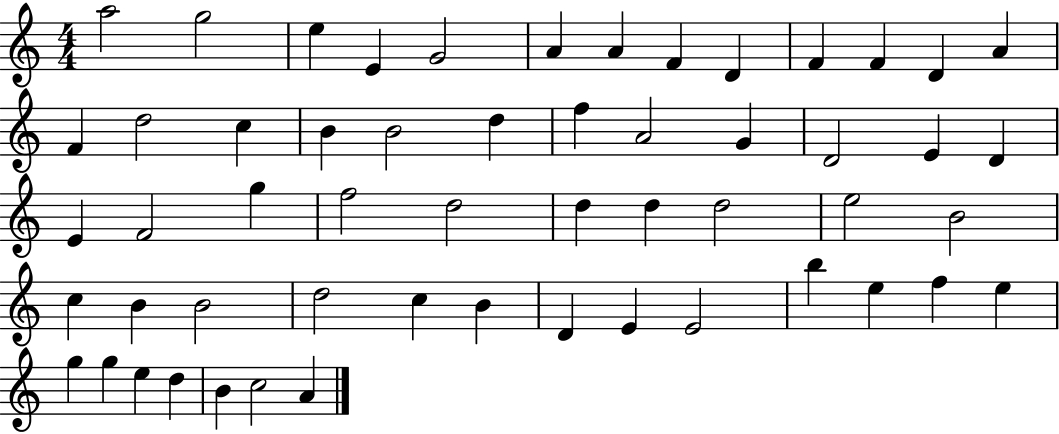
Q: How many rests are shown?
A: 0